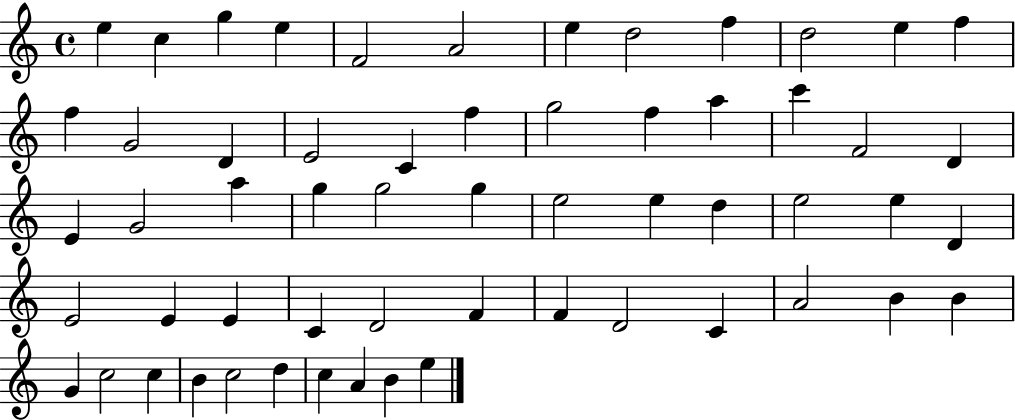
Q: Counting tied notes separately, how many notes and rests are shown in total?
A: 58